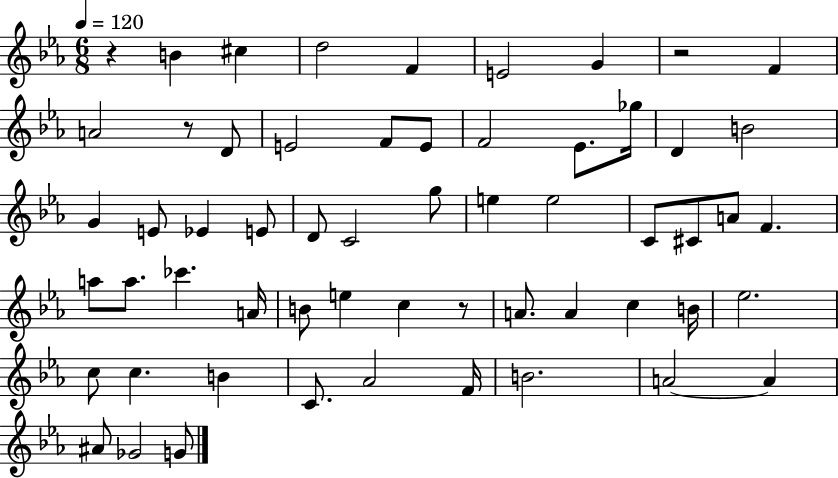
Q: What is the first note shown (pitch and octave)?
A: B4